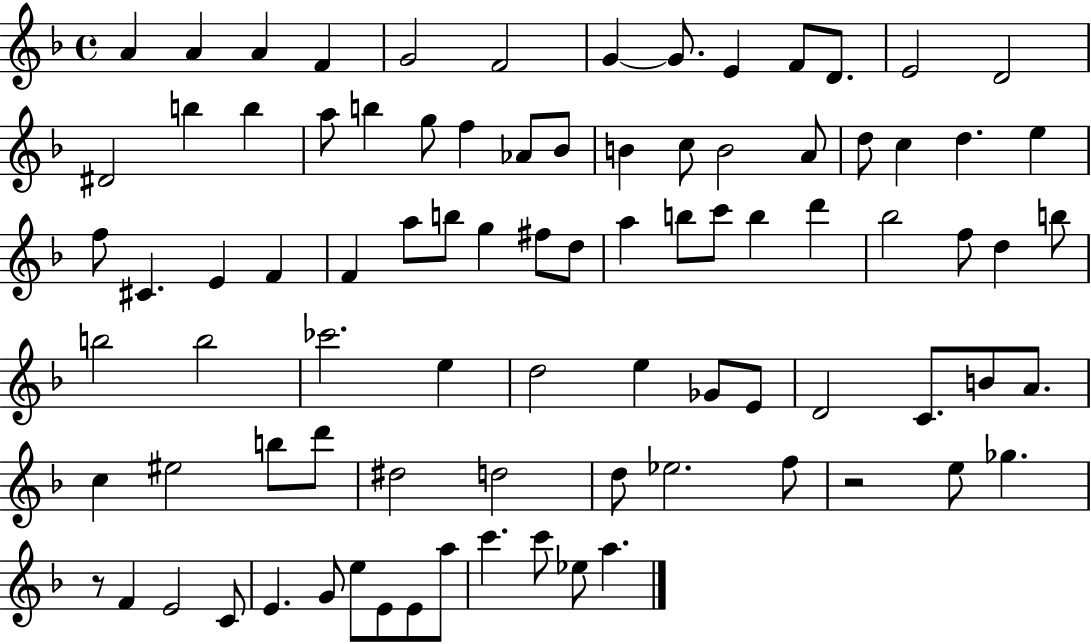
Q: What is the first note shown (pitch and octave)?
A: A4